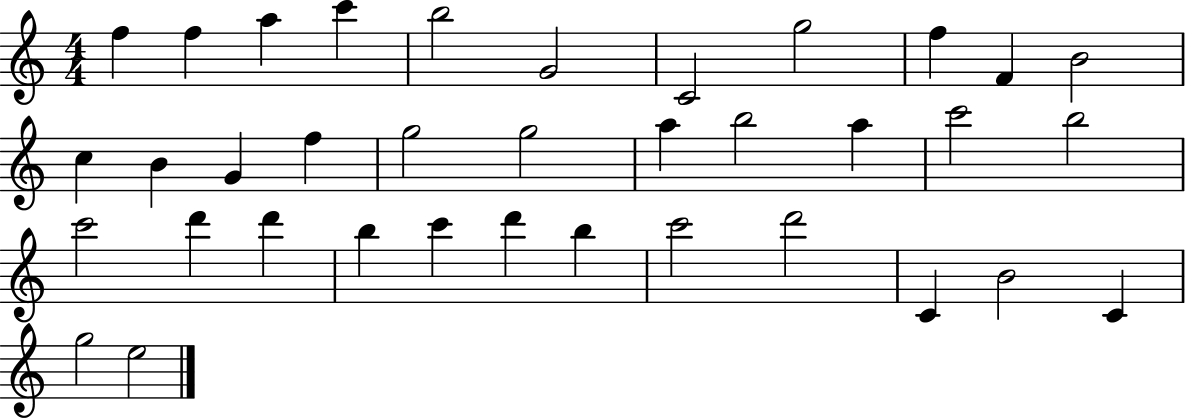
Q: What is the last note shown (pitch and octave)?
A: E5